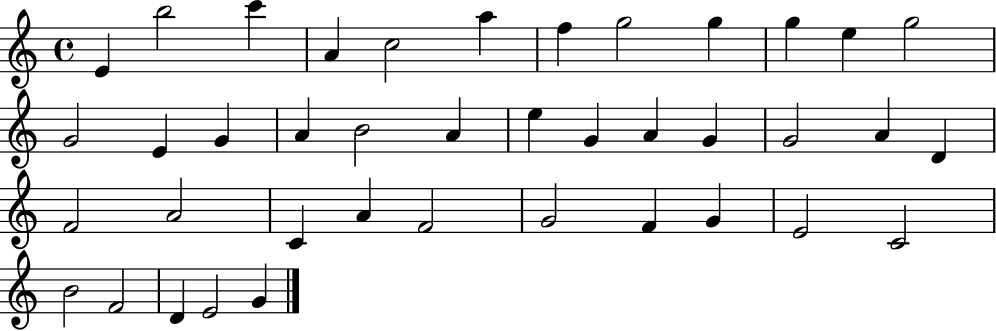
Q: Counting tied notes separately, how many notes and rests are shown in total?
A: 40